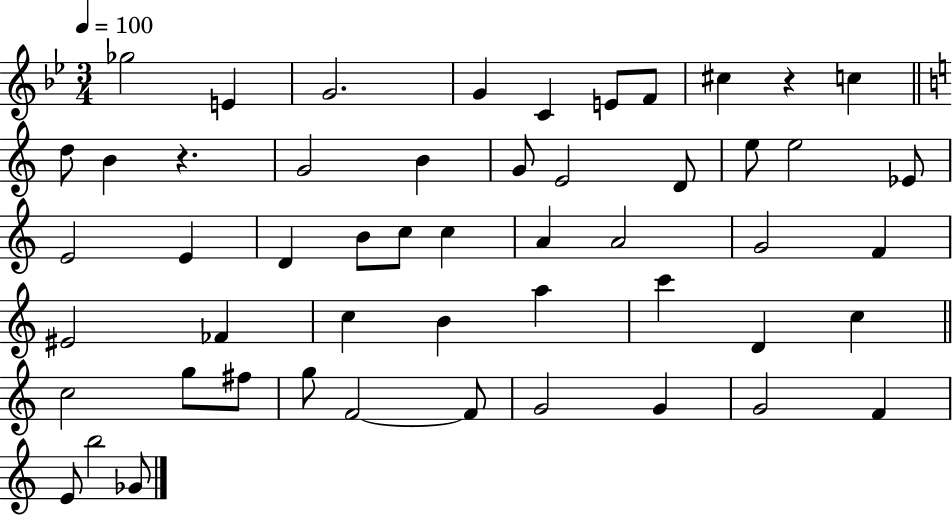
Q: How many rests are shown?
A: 2